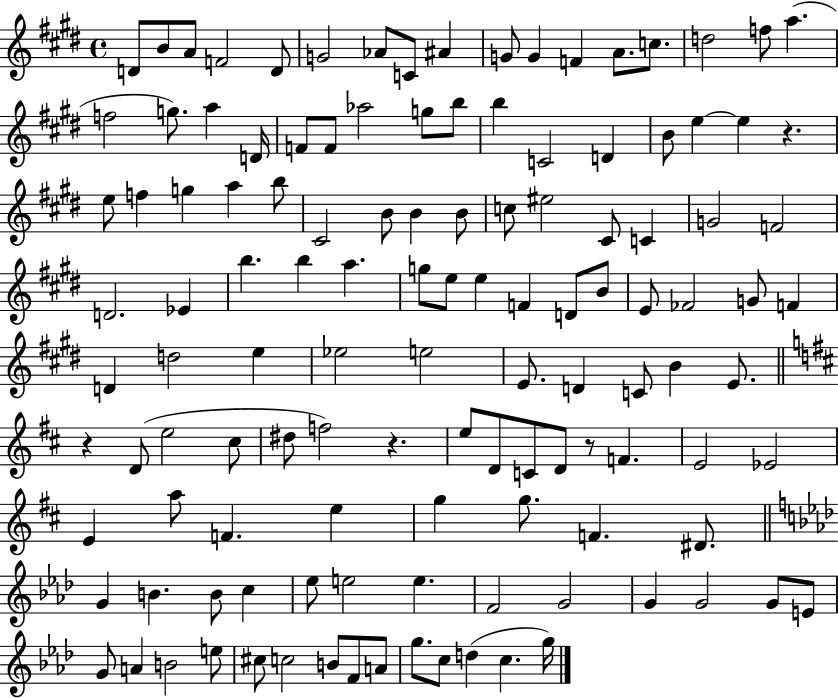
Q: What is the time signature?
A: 4/4